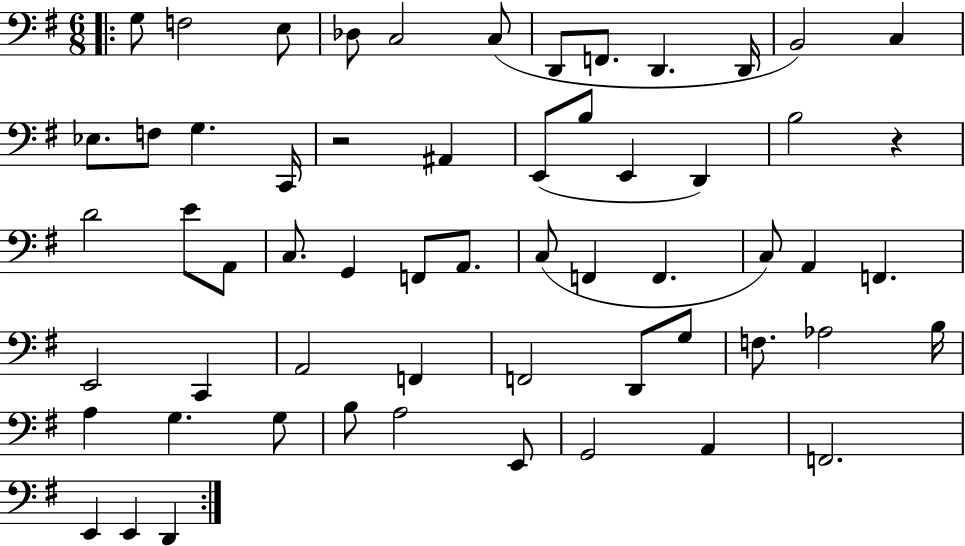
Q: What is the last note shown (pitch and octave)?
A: D2